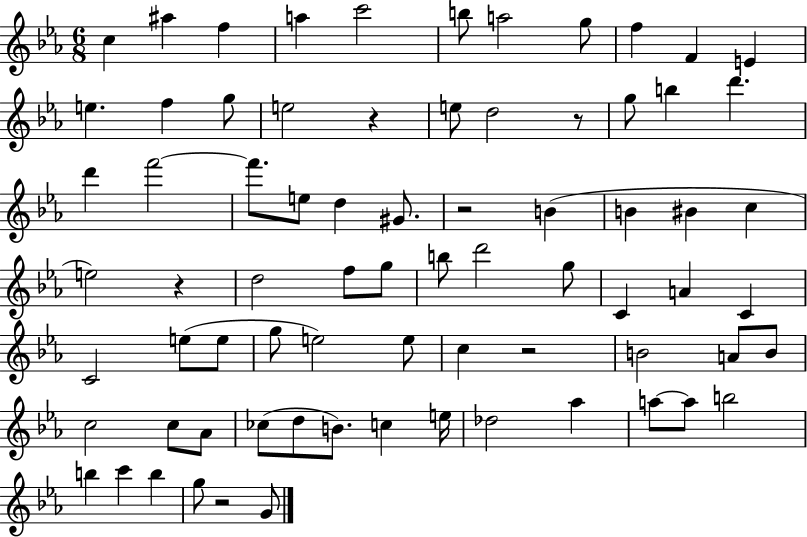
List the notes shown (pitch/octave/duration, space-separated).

C5/q A#5/q F5/q A5/q C6/h B5/e A5/h G5/e F5/q F4/q E4/q E5/q. F5/q G5/e E5/h R/q E5/e D5/h R/e G5/e B5/q D6/q. D6/q F6/h F6/e. E5/e D5/q G#4/e. R/h B4/q B4/q B#4/q C5/q E5/h R/q D5/h F5/e G5/e B5/e D6/h G5/e C4/q A4/q C4/q C4/h E5/e E5/e G5/e E5/h E5/e C5/q R/h B4/h A4/e B4/e C5/h C5/e Ab4/e Cb5/e D5/e B4/e. C5/q E5/s Db5/h Ab5/q A5/e A5/e B5/h B5/q C6/q B5/q G5/e R/h G4/e